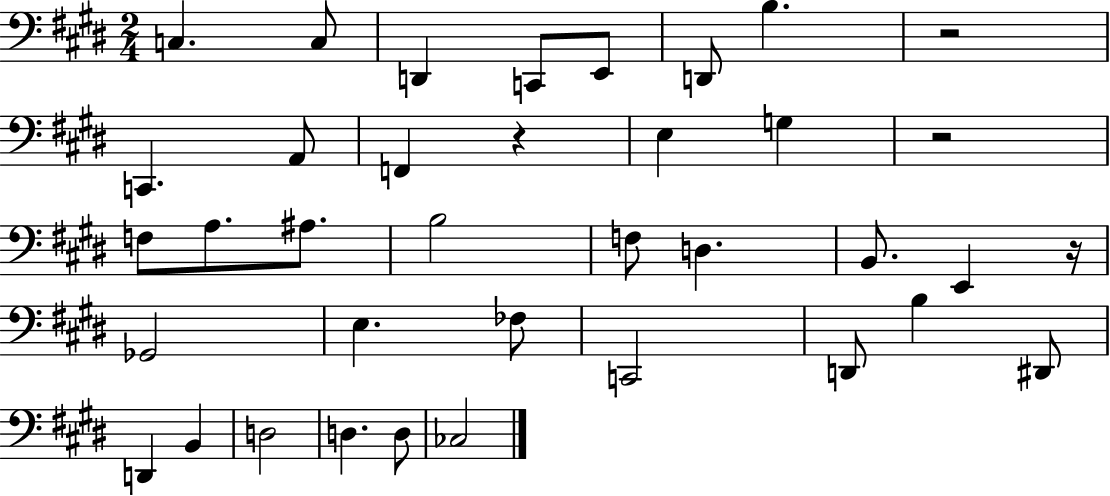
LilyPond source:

{
  \clef bass
  \numericTimeSignature
  \time 2/4
  \key e \major
  c4. c8 | d,4 c,8 e,8 | d,8 b4. | r2 | \break c,4. a,8 | f,4 r4 | e4 g4 | r2 | \break f8 a8. ais8. | b2 | f8 d4. | b,8. e,4 r16 | \break ges,2 | e4. fes8 | c,2 | d,8 b4 dis,8 | \break d,4 b,4 | d2 | d4. d8 | ces2 | \break \bar "|."
}